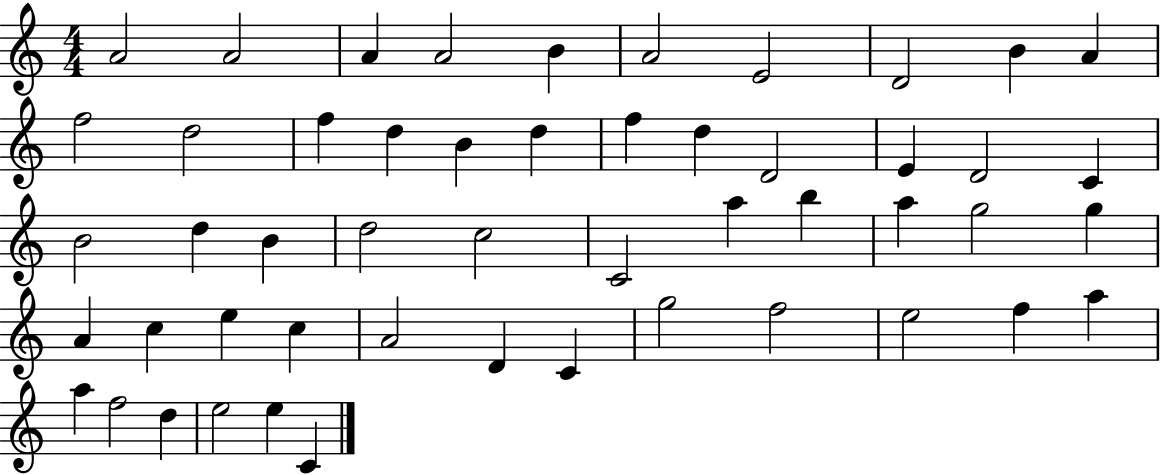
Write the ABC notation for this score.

X:1
T:
M:4/4
L:1/8
K:C
A4 A4 | A2 A4 B2 | A4 E4 | D4 B2 A2 |
f4 d4 | f2 d2 B2 d2 | f2 d2 D4 | E2 D4 C2 |
B4 d2 B2 | d4 c4 | C4 a2 b2 | a2 g4 g2 |
A2 c2 e2 c2 | A4 D2 C2 | g4 f4 | e4 f2 a2 |
a2 f4 d2 | e4 e2 C2 |]